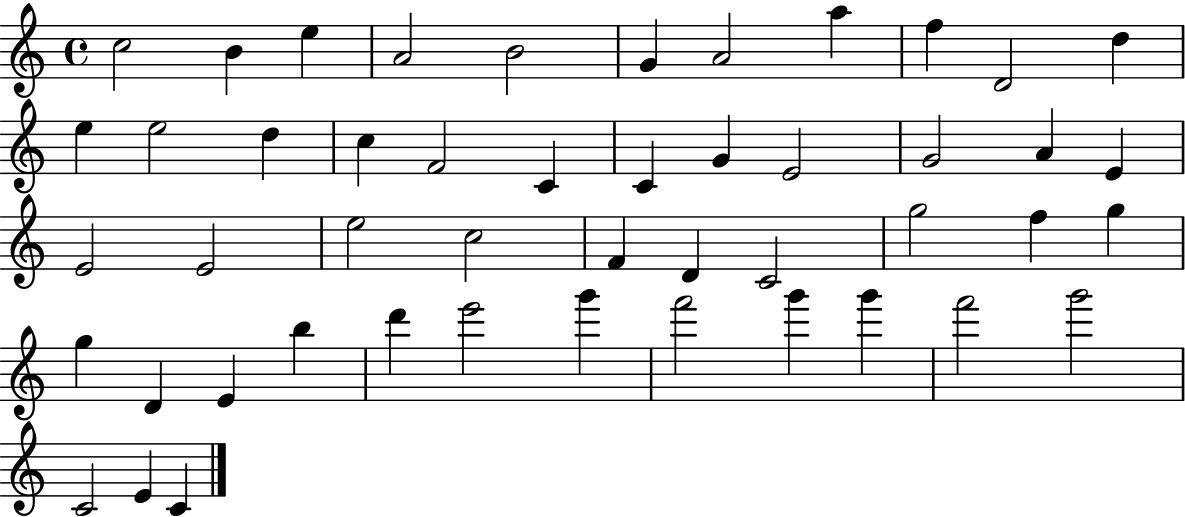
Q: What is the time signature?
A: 4/4